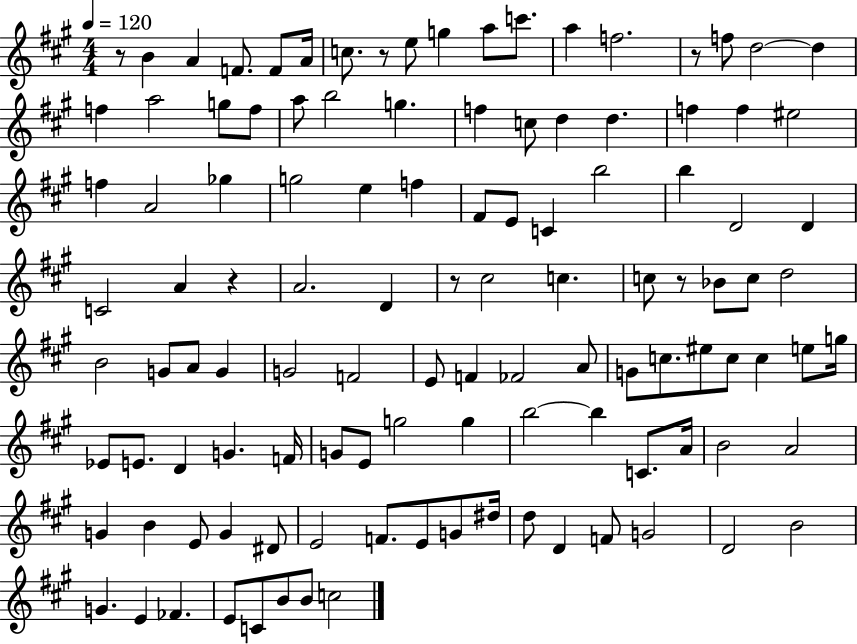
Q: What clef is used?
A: treble